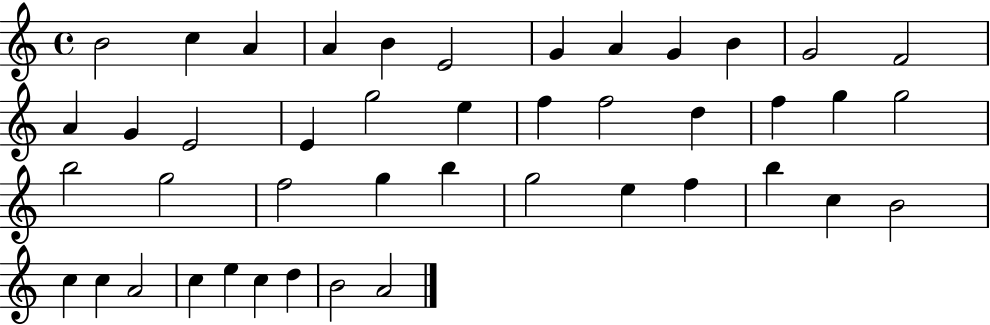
B4/h C5/q A4/q A4/q B4/q E4/h G4/q A4/q G4/q B4/q G4/h F4/h A4/q G4/q E4/h E4/q G5/h E5/q F5/q F5/h D5/q F5/q G5/q G5/h B5/h G5/h F5/h G5/q B5/q G5/h E5/q F5/q B5/q C5/q B4/h C5/q C5/q A4/h C5/q E5/q C5/q D5/q B4/h A4/h